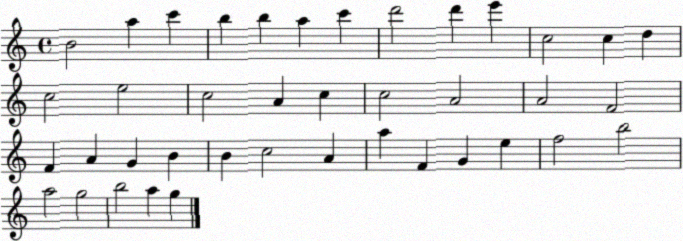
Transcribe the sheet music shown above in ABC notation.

X:1
T:
M:C
L:1/8
K:C
B4 a2 c'2 | b2 b2 a2 c'2 | d'4 d'2 e'2 | c4 c2 d2 |
c4 e4 | c4 A2 c2 | c4 A4 | A4 F4 |
F2 A2 G2 B2 | B2 c4 A2 | a2 F2 G2 e2 | f4 b4 |
a4 g4 | b4 a2 g2 |]